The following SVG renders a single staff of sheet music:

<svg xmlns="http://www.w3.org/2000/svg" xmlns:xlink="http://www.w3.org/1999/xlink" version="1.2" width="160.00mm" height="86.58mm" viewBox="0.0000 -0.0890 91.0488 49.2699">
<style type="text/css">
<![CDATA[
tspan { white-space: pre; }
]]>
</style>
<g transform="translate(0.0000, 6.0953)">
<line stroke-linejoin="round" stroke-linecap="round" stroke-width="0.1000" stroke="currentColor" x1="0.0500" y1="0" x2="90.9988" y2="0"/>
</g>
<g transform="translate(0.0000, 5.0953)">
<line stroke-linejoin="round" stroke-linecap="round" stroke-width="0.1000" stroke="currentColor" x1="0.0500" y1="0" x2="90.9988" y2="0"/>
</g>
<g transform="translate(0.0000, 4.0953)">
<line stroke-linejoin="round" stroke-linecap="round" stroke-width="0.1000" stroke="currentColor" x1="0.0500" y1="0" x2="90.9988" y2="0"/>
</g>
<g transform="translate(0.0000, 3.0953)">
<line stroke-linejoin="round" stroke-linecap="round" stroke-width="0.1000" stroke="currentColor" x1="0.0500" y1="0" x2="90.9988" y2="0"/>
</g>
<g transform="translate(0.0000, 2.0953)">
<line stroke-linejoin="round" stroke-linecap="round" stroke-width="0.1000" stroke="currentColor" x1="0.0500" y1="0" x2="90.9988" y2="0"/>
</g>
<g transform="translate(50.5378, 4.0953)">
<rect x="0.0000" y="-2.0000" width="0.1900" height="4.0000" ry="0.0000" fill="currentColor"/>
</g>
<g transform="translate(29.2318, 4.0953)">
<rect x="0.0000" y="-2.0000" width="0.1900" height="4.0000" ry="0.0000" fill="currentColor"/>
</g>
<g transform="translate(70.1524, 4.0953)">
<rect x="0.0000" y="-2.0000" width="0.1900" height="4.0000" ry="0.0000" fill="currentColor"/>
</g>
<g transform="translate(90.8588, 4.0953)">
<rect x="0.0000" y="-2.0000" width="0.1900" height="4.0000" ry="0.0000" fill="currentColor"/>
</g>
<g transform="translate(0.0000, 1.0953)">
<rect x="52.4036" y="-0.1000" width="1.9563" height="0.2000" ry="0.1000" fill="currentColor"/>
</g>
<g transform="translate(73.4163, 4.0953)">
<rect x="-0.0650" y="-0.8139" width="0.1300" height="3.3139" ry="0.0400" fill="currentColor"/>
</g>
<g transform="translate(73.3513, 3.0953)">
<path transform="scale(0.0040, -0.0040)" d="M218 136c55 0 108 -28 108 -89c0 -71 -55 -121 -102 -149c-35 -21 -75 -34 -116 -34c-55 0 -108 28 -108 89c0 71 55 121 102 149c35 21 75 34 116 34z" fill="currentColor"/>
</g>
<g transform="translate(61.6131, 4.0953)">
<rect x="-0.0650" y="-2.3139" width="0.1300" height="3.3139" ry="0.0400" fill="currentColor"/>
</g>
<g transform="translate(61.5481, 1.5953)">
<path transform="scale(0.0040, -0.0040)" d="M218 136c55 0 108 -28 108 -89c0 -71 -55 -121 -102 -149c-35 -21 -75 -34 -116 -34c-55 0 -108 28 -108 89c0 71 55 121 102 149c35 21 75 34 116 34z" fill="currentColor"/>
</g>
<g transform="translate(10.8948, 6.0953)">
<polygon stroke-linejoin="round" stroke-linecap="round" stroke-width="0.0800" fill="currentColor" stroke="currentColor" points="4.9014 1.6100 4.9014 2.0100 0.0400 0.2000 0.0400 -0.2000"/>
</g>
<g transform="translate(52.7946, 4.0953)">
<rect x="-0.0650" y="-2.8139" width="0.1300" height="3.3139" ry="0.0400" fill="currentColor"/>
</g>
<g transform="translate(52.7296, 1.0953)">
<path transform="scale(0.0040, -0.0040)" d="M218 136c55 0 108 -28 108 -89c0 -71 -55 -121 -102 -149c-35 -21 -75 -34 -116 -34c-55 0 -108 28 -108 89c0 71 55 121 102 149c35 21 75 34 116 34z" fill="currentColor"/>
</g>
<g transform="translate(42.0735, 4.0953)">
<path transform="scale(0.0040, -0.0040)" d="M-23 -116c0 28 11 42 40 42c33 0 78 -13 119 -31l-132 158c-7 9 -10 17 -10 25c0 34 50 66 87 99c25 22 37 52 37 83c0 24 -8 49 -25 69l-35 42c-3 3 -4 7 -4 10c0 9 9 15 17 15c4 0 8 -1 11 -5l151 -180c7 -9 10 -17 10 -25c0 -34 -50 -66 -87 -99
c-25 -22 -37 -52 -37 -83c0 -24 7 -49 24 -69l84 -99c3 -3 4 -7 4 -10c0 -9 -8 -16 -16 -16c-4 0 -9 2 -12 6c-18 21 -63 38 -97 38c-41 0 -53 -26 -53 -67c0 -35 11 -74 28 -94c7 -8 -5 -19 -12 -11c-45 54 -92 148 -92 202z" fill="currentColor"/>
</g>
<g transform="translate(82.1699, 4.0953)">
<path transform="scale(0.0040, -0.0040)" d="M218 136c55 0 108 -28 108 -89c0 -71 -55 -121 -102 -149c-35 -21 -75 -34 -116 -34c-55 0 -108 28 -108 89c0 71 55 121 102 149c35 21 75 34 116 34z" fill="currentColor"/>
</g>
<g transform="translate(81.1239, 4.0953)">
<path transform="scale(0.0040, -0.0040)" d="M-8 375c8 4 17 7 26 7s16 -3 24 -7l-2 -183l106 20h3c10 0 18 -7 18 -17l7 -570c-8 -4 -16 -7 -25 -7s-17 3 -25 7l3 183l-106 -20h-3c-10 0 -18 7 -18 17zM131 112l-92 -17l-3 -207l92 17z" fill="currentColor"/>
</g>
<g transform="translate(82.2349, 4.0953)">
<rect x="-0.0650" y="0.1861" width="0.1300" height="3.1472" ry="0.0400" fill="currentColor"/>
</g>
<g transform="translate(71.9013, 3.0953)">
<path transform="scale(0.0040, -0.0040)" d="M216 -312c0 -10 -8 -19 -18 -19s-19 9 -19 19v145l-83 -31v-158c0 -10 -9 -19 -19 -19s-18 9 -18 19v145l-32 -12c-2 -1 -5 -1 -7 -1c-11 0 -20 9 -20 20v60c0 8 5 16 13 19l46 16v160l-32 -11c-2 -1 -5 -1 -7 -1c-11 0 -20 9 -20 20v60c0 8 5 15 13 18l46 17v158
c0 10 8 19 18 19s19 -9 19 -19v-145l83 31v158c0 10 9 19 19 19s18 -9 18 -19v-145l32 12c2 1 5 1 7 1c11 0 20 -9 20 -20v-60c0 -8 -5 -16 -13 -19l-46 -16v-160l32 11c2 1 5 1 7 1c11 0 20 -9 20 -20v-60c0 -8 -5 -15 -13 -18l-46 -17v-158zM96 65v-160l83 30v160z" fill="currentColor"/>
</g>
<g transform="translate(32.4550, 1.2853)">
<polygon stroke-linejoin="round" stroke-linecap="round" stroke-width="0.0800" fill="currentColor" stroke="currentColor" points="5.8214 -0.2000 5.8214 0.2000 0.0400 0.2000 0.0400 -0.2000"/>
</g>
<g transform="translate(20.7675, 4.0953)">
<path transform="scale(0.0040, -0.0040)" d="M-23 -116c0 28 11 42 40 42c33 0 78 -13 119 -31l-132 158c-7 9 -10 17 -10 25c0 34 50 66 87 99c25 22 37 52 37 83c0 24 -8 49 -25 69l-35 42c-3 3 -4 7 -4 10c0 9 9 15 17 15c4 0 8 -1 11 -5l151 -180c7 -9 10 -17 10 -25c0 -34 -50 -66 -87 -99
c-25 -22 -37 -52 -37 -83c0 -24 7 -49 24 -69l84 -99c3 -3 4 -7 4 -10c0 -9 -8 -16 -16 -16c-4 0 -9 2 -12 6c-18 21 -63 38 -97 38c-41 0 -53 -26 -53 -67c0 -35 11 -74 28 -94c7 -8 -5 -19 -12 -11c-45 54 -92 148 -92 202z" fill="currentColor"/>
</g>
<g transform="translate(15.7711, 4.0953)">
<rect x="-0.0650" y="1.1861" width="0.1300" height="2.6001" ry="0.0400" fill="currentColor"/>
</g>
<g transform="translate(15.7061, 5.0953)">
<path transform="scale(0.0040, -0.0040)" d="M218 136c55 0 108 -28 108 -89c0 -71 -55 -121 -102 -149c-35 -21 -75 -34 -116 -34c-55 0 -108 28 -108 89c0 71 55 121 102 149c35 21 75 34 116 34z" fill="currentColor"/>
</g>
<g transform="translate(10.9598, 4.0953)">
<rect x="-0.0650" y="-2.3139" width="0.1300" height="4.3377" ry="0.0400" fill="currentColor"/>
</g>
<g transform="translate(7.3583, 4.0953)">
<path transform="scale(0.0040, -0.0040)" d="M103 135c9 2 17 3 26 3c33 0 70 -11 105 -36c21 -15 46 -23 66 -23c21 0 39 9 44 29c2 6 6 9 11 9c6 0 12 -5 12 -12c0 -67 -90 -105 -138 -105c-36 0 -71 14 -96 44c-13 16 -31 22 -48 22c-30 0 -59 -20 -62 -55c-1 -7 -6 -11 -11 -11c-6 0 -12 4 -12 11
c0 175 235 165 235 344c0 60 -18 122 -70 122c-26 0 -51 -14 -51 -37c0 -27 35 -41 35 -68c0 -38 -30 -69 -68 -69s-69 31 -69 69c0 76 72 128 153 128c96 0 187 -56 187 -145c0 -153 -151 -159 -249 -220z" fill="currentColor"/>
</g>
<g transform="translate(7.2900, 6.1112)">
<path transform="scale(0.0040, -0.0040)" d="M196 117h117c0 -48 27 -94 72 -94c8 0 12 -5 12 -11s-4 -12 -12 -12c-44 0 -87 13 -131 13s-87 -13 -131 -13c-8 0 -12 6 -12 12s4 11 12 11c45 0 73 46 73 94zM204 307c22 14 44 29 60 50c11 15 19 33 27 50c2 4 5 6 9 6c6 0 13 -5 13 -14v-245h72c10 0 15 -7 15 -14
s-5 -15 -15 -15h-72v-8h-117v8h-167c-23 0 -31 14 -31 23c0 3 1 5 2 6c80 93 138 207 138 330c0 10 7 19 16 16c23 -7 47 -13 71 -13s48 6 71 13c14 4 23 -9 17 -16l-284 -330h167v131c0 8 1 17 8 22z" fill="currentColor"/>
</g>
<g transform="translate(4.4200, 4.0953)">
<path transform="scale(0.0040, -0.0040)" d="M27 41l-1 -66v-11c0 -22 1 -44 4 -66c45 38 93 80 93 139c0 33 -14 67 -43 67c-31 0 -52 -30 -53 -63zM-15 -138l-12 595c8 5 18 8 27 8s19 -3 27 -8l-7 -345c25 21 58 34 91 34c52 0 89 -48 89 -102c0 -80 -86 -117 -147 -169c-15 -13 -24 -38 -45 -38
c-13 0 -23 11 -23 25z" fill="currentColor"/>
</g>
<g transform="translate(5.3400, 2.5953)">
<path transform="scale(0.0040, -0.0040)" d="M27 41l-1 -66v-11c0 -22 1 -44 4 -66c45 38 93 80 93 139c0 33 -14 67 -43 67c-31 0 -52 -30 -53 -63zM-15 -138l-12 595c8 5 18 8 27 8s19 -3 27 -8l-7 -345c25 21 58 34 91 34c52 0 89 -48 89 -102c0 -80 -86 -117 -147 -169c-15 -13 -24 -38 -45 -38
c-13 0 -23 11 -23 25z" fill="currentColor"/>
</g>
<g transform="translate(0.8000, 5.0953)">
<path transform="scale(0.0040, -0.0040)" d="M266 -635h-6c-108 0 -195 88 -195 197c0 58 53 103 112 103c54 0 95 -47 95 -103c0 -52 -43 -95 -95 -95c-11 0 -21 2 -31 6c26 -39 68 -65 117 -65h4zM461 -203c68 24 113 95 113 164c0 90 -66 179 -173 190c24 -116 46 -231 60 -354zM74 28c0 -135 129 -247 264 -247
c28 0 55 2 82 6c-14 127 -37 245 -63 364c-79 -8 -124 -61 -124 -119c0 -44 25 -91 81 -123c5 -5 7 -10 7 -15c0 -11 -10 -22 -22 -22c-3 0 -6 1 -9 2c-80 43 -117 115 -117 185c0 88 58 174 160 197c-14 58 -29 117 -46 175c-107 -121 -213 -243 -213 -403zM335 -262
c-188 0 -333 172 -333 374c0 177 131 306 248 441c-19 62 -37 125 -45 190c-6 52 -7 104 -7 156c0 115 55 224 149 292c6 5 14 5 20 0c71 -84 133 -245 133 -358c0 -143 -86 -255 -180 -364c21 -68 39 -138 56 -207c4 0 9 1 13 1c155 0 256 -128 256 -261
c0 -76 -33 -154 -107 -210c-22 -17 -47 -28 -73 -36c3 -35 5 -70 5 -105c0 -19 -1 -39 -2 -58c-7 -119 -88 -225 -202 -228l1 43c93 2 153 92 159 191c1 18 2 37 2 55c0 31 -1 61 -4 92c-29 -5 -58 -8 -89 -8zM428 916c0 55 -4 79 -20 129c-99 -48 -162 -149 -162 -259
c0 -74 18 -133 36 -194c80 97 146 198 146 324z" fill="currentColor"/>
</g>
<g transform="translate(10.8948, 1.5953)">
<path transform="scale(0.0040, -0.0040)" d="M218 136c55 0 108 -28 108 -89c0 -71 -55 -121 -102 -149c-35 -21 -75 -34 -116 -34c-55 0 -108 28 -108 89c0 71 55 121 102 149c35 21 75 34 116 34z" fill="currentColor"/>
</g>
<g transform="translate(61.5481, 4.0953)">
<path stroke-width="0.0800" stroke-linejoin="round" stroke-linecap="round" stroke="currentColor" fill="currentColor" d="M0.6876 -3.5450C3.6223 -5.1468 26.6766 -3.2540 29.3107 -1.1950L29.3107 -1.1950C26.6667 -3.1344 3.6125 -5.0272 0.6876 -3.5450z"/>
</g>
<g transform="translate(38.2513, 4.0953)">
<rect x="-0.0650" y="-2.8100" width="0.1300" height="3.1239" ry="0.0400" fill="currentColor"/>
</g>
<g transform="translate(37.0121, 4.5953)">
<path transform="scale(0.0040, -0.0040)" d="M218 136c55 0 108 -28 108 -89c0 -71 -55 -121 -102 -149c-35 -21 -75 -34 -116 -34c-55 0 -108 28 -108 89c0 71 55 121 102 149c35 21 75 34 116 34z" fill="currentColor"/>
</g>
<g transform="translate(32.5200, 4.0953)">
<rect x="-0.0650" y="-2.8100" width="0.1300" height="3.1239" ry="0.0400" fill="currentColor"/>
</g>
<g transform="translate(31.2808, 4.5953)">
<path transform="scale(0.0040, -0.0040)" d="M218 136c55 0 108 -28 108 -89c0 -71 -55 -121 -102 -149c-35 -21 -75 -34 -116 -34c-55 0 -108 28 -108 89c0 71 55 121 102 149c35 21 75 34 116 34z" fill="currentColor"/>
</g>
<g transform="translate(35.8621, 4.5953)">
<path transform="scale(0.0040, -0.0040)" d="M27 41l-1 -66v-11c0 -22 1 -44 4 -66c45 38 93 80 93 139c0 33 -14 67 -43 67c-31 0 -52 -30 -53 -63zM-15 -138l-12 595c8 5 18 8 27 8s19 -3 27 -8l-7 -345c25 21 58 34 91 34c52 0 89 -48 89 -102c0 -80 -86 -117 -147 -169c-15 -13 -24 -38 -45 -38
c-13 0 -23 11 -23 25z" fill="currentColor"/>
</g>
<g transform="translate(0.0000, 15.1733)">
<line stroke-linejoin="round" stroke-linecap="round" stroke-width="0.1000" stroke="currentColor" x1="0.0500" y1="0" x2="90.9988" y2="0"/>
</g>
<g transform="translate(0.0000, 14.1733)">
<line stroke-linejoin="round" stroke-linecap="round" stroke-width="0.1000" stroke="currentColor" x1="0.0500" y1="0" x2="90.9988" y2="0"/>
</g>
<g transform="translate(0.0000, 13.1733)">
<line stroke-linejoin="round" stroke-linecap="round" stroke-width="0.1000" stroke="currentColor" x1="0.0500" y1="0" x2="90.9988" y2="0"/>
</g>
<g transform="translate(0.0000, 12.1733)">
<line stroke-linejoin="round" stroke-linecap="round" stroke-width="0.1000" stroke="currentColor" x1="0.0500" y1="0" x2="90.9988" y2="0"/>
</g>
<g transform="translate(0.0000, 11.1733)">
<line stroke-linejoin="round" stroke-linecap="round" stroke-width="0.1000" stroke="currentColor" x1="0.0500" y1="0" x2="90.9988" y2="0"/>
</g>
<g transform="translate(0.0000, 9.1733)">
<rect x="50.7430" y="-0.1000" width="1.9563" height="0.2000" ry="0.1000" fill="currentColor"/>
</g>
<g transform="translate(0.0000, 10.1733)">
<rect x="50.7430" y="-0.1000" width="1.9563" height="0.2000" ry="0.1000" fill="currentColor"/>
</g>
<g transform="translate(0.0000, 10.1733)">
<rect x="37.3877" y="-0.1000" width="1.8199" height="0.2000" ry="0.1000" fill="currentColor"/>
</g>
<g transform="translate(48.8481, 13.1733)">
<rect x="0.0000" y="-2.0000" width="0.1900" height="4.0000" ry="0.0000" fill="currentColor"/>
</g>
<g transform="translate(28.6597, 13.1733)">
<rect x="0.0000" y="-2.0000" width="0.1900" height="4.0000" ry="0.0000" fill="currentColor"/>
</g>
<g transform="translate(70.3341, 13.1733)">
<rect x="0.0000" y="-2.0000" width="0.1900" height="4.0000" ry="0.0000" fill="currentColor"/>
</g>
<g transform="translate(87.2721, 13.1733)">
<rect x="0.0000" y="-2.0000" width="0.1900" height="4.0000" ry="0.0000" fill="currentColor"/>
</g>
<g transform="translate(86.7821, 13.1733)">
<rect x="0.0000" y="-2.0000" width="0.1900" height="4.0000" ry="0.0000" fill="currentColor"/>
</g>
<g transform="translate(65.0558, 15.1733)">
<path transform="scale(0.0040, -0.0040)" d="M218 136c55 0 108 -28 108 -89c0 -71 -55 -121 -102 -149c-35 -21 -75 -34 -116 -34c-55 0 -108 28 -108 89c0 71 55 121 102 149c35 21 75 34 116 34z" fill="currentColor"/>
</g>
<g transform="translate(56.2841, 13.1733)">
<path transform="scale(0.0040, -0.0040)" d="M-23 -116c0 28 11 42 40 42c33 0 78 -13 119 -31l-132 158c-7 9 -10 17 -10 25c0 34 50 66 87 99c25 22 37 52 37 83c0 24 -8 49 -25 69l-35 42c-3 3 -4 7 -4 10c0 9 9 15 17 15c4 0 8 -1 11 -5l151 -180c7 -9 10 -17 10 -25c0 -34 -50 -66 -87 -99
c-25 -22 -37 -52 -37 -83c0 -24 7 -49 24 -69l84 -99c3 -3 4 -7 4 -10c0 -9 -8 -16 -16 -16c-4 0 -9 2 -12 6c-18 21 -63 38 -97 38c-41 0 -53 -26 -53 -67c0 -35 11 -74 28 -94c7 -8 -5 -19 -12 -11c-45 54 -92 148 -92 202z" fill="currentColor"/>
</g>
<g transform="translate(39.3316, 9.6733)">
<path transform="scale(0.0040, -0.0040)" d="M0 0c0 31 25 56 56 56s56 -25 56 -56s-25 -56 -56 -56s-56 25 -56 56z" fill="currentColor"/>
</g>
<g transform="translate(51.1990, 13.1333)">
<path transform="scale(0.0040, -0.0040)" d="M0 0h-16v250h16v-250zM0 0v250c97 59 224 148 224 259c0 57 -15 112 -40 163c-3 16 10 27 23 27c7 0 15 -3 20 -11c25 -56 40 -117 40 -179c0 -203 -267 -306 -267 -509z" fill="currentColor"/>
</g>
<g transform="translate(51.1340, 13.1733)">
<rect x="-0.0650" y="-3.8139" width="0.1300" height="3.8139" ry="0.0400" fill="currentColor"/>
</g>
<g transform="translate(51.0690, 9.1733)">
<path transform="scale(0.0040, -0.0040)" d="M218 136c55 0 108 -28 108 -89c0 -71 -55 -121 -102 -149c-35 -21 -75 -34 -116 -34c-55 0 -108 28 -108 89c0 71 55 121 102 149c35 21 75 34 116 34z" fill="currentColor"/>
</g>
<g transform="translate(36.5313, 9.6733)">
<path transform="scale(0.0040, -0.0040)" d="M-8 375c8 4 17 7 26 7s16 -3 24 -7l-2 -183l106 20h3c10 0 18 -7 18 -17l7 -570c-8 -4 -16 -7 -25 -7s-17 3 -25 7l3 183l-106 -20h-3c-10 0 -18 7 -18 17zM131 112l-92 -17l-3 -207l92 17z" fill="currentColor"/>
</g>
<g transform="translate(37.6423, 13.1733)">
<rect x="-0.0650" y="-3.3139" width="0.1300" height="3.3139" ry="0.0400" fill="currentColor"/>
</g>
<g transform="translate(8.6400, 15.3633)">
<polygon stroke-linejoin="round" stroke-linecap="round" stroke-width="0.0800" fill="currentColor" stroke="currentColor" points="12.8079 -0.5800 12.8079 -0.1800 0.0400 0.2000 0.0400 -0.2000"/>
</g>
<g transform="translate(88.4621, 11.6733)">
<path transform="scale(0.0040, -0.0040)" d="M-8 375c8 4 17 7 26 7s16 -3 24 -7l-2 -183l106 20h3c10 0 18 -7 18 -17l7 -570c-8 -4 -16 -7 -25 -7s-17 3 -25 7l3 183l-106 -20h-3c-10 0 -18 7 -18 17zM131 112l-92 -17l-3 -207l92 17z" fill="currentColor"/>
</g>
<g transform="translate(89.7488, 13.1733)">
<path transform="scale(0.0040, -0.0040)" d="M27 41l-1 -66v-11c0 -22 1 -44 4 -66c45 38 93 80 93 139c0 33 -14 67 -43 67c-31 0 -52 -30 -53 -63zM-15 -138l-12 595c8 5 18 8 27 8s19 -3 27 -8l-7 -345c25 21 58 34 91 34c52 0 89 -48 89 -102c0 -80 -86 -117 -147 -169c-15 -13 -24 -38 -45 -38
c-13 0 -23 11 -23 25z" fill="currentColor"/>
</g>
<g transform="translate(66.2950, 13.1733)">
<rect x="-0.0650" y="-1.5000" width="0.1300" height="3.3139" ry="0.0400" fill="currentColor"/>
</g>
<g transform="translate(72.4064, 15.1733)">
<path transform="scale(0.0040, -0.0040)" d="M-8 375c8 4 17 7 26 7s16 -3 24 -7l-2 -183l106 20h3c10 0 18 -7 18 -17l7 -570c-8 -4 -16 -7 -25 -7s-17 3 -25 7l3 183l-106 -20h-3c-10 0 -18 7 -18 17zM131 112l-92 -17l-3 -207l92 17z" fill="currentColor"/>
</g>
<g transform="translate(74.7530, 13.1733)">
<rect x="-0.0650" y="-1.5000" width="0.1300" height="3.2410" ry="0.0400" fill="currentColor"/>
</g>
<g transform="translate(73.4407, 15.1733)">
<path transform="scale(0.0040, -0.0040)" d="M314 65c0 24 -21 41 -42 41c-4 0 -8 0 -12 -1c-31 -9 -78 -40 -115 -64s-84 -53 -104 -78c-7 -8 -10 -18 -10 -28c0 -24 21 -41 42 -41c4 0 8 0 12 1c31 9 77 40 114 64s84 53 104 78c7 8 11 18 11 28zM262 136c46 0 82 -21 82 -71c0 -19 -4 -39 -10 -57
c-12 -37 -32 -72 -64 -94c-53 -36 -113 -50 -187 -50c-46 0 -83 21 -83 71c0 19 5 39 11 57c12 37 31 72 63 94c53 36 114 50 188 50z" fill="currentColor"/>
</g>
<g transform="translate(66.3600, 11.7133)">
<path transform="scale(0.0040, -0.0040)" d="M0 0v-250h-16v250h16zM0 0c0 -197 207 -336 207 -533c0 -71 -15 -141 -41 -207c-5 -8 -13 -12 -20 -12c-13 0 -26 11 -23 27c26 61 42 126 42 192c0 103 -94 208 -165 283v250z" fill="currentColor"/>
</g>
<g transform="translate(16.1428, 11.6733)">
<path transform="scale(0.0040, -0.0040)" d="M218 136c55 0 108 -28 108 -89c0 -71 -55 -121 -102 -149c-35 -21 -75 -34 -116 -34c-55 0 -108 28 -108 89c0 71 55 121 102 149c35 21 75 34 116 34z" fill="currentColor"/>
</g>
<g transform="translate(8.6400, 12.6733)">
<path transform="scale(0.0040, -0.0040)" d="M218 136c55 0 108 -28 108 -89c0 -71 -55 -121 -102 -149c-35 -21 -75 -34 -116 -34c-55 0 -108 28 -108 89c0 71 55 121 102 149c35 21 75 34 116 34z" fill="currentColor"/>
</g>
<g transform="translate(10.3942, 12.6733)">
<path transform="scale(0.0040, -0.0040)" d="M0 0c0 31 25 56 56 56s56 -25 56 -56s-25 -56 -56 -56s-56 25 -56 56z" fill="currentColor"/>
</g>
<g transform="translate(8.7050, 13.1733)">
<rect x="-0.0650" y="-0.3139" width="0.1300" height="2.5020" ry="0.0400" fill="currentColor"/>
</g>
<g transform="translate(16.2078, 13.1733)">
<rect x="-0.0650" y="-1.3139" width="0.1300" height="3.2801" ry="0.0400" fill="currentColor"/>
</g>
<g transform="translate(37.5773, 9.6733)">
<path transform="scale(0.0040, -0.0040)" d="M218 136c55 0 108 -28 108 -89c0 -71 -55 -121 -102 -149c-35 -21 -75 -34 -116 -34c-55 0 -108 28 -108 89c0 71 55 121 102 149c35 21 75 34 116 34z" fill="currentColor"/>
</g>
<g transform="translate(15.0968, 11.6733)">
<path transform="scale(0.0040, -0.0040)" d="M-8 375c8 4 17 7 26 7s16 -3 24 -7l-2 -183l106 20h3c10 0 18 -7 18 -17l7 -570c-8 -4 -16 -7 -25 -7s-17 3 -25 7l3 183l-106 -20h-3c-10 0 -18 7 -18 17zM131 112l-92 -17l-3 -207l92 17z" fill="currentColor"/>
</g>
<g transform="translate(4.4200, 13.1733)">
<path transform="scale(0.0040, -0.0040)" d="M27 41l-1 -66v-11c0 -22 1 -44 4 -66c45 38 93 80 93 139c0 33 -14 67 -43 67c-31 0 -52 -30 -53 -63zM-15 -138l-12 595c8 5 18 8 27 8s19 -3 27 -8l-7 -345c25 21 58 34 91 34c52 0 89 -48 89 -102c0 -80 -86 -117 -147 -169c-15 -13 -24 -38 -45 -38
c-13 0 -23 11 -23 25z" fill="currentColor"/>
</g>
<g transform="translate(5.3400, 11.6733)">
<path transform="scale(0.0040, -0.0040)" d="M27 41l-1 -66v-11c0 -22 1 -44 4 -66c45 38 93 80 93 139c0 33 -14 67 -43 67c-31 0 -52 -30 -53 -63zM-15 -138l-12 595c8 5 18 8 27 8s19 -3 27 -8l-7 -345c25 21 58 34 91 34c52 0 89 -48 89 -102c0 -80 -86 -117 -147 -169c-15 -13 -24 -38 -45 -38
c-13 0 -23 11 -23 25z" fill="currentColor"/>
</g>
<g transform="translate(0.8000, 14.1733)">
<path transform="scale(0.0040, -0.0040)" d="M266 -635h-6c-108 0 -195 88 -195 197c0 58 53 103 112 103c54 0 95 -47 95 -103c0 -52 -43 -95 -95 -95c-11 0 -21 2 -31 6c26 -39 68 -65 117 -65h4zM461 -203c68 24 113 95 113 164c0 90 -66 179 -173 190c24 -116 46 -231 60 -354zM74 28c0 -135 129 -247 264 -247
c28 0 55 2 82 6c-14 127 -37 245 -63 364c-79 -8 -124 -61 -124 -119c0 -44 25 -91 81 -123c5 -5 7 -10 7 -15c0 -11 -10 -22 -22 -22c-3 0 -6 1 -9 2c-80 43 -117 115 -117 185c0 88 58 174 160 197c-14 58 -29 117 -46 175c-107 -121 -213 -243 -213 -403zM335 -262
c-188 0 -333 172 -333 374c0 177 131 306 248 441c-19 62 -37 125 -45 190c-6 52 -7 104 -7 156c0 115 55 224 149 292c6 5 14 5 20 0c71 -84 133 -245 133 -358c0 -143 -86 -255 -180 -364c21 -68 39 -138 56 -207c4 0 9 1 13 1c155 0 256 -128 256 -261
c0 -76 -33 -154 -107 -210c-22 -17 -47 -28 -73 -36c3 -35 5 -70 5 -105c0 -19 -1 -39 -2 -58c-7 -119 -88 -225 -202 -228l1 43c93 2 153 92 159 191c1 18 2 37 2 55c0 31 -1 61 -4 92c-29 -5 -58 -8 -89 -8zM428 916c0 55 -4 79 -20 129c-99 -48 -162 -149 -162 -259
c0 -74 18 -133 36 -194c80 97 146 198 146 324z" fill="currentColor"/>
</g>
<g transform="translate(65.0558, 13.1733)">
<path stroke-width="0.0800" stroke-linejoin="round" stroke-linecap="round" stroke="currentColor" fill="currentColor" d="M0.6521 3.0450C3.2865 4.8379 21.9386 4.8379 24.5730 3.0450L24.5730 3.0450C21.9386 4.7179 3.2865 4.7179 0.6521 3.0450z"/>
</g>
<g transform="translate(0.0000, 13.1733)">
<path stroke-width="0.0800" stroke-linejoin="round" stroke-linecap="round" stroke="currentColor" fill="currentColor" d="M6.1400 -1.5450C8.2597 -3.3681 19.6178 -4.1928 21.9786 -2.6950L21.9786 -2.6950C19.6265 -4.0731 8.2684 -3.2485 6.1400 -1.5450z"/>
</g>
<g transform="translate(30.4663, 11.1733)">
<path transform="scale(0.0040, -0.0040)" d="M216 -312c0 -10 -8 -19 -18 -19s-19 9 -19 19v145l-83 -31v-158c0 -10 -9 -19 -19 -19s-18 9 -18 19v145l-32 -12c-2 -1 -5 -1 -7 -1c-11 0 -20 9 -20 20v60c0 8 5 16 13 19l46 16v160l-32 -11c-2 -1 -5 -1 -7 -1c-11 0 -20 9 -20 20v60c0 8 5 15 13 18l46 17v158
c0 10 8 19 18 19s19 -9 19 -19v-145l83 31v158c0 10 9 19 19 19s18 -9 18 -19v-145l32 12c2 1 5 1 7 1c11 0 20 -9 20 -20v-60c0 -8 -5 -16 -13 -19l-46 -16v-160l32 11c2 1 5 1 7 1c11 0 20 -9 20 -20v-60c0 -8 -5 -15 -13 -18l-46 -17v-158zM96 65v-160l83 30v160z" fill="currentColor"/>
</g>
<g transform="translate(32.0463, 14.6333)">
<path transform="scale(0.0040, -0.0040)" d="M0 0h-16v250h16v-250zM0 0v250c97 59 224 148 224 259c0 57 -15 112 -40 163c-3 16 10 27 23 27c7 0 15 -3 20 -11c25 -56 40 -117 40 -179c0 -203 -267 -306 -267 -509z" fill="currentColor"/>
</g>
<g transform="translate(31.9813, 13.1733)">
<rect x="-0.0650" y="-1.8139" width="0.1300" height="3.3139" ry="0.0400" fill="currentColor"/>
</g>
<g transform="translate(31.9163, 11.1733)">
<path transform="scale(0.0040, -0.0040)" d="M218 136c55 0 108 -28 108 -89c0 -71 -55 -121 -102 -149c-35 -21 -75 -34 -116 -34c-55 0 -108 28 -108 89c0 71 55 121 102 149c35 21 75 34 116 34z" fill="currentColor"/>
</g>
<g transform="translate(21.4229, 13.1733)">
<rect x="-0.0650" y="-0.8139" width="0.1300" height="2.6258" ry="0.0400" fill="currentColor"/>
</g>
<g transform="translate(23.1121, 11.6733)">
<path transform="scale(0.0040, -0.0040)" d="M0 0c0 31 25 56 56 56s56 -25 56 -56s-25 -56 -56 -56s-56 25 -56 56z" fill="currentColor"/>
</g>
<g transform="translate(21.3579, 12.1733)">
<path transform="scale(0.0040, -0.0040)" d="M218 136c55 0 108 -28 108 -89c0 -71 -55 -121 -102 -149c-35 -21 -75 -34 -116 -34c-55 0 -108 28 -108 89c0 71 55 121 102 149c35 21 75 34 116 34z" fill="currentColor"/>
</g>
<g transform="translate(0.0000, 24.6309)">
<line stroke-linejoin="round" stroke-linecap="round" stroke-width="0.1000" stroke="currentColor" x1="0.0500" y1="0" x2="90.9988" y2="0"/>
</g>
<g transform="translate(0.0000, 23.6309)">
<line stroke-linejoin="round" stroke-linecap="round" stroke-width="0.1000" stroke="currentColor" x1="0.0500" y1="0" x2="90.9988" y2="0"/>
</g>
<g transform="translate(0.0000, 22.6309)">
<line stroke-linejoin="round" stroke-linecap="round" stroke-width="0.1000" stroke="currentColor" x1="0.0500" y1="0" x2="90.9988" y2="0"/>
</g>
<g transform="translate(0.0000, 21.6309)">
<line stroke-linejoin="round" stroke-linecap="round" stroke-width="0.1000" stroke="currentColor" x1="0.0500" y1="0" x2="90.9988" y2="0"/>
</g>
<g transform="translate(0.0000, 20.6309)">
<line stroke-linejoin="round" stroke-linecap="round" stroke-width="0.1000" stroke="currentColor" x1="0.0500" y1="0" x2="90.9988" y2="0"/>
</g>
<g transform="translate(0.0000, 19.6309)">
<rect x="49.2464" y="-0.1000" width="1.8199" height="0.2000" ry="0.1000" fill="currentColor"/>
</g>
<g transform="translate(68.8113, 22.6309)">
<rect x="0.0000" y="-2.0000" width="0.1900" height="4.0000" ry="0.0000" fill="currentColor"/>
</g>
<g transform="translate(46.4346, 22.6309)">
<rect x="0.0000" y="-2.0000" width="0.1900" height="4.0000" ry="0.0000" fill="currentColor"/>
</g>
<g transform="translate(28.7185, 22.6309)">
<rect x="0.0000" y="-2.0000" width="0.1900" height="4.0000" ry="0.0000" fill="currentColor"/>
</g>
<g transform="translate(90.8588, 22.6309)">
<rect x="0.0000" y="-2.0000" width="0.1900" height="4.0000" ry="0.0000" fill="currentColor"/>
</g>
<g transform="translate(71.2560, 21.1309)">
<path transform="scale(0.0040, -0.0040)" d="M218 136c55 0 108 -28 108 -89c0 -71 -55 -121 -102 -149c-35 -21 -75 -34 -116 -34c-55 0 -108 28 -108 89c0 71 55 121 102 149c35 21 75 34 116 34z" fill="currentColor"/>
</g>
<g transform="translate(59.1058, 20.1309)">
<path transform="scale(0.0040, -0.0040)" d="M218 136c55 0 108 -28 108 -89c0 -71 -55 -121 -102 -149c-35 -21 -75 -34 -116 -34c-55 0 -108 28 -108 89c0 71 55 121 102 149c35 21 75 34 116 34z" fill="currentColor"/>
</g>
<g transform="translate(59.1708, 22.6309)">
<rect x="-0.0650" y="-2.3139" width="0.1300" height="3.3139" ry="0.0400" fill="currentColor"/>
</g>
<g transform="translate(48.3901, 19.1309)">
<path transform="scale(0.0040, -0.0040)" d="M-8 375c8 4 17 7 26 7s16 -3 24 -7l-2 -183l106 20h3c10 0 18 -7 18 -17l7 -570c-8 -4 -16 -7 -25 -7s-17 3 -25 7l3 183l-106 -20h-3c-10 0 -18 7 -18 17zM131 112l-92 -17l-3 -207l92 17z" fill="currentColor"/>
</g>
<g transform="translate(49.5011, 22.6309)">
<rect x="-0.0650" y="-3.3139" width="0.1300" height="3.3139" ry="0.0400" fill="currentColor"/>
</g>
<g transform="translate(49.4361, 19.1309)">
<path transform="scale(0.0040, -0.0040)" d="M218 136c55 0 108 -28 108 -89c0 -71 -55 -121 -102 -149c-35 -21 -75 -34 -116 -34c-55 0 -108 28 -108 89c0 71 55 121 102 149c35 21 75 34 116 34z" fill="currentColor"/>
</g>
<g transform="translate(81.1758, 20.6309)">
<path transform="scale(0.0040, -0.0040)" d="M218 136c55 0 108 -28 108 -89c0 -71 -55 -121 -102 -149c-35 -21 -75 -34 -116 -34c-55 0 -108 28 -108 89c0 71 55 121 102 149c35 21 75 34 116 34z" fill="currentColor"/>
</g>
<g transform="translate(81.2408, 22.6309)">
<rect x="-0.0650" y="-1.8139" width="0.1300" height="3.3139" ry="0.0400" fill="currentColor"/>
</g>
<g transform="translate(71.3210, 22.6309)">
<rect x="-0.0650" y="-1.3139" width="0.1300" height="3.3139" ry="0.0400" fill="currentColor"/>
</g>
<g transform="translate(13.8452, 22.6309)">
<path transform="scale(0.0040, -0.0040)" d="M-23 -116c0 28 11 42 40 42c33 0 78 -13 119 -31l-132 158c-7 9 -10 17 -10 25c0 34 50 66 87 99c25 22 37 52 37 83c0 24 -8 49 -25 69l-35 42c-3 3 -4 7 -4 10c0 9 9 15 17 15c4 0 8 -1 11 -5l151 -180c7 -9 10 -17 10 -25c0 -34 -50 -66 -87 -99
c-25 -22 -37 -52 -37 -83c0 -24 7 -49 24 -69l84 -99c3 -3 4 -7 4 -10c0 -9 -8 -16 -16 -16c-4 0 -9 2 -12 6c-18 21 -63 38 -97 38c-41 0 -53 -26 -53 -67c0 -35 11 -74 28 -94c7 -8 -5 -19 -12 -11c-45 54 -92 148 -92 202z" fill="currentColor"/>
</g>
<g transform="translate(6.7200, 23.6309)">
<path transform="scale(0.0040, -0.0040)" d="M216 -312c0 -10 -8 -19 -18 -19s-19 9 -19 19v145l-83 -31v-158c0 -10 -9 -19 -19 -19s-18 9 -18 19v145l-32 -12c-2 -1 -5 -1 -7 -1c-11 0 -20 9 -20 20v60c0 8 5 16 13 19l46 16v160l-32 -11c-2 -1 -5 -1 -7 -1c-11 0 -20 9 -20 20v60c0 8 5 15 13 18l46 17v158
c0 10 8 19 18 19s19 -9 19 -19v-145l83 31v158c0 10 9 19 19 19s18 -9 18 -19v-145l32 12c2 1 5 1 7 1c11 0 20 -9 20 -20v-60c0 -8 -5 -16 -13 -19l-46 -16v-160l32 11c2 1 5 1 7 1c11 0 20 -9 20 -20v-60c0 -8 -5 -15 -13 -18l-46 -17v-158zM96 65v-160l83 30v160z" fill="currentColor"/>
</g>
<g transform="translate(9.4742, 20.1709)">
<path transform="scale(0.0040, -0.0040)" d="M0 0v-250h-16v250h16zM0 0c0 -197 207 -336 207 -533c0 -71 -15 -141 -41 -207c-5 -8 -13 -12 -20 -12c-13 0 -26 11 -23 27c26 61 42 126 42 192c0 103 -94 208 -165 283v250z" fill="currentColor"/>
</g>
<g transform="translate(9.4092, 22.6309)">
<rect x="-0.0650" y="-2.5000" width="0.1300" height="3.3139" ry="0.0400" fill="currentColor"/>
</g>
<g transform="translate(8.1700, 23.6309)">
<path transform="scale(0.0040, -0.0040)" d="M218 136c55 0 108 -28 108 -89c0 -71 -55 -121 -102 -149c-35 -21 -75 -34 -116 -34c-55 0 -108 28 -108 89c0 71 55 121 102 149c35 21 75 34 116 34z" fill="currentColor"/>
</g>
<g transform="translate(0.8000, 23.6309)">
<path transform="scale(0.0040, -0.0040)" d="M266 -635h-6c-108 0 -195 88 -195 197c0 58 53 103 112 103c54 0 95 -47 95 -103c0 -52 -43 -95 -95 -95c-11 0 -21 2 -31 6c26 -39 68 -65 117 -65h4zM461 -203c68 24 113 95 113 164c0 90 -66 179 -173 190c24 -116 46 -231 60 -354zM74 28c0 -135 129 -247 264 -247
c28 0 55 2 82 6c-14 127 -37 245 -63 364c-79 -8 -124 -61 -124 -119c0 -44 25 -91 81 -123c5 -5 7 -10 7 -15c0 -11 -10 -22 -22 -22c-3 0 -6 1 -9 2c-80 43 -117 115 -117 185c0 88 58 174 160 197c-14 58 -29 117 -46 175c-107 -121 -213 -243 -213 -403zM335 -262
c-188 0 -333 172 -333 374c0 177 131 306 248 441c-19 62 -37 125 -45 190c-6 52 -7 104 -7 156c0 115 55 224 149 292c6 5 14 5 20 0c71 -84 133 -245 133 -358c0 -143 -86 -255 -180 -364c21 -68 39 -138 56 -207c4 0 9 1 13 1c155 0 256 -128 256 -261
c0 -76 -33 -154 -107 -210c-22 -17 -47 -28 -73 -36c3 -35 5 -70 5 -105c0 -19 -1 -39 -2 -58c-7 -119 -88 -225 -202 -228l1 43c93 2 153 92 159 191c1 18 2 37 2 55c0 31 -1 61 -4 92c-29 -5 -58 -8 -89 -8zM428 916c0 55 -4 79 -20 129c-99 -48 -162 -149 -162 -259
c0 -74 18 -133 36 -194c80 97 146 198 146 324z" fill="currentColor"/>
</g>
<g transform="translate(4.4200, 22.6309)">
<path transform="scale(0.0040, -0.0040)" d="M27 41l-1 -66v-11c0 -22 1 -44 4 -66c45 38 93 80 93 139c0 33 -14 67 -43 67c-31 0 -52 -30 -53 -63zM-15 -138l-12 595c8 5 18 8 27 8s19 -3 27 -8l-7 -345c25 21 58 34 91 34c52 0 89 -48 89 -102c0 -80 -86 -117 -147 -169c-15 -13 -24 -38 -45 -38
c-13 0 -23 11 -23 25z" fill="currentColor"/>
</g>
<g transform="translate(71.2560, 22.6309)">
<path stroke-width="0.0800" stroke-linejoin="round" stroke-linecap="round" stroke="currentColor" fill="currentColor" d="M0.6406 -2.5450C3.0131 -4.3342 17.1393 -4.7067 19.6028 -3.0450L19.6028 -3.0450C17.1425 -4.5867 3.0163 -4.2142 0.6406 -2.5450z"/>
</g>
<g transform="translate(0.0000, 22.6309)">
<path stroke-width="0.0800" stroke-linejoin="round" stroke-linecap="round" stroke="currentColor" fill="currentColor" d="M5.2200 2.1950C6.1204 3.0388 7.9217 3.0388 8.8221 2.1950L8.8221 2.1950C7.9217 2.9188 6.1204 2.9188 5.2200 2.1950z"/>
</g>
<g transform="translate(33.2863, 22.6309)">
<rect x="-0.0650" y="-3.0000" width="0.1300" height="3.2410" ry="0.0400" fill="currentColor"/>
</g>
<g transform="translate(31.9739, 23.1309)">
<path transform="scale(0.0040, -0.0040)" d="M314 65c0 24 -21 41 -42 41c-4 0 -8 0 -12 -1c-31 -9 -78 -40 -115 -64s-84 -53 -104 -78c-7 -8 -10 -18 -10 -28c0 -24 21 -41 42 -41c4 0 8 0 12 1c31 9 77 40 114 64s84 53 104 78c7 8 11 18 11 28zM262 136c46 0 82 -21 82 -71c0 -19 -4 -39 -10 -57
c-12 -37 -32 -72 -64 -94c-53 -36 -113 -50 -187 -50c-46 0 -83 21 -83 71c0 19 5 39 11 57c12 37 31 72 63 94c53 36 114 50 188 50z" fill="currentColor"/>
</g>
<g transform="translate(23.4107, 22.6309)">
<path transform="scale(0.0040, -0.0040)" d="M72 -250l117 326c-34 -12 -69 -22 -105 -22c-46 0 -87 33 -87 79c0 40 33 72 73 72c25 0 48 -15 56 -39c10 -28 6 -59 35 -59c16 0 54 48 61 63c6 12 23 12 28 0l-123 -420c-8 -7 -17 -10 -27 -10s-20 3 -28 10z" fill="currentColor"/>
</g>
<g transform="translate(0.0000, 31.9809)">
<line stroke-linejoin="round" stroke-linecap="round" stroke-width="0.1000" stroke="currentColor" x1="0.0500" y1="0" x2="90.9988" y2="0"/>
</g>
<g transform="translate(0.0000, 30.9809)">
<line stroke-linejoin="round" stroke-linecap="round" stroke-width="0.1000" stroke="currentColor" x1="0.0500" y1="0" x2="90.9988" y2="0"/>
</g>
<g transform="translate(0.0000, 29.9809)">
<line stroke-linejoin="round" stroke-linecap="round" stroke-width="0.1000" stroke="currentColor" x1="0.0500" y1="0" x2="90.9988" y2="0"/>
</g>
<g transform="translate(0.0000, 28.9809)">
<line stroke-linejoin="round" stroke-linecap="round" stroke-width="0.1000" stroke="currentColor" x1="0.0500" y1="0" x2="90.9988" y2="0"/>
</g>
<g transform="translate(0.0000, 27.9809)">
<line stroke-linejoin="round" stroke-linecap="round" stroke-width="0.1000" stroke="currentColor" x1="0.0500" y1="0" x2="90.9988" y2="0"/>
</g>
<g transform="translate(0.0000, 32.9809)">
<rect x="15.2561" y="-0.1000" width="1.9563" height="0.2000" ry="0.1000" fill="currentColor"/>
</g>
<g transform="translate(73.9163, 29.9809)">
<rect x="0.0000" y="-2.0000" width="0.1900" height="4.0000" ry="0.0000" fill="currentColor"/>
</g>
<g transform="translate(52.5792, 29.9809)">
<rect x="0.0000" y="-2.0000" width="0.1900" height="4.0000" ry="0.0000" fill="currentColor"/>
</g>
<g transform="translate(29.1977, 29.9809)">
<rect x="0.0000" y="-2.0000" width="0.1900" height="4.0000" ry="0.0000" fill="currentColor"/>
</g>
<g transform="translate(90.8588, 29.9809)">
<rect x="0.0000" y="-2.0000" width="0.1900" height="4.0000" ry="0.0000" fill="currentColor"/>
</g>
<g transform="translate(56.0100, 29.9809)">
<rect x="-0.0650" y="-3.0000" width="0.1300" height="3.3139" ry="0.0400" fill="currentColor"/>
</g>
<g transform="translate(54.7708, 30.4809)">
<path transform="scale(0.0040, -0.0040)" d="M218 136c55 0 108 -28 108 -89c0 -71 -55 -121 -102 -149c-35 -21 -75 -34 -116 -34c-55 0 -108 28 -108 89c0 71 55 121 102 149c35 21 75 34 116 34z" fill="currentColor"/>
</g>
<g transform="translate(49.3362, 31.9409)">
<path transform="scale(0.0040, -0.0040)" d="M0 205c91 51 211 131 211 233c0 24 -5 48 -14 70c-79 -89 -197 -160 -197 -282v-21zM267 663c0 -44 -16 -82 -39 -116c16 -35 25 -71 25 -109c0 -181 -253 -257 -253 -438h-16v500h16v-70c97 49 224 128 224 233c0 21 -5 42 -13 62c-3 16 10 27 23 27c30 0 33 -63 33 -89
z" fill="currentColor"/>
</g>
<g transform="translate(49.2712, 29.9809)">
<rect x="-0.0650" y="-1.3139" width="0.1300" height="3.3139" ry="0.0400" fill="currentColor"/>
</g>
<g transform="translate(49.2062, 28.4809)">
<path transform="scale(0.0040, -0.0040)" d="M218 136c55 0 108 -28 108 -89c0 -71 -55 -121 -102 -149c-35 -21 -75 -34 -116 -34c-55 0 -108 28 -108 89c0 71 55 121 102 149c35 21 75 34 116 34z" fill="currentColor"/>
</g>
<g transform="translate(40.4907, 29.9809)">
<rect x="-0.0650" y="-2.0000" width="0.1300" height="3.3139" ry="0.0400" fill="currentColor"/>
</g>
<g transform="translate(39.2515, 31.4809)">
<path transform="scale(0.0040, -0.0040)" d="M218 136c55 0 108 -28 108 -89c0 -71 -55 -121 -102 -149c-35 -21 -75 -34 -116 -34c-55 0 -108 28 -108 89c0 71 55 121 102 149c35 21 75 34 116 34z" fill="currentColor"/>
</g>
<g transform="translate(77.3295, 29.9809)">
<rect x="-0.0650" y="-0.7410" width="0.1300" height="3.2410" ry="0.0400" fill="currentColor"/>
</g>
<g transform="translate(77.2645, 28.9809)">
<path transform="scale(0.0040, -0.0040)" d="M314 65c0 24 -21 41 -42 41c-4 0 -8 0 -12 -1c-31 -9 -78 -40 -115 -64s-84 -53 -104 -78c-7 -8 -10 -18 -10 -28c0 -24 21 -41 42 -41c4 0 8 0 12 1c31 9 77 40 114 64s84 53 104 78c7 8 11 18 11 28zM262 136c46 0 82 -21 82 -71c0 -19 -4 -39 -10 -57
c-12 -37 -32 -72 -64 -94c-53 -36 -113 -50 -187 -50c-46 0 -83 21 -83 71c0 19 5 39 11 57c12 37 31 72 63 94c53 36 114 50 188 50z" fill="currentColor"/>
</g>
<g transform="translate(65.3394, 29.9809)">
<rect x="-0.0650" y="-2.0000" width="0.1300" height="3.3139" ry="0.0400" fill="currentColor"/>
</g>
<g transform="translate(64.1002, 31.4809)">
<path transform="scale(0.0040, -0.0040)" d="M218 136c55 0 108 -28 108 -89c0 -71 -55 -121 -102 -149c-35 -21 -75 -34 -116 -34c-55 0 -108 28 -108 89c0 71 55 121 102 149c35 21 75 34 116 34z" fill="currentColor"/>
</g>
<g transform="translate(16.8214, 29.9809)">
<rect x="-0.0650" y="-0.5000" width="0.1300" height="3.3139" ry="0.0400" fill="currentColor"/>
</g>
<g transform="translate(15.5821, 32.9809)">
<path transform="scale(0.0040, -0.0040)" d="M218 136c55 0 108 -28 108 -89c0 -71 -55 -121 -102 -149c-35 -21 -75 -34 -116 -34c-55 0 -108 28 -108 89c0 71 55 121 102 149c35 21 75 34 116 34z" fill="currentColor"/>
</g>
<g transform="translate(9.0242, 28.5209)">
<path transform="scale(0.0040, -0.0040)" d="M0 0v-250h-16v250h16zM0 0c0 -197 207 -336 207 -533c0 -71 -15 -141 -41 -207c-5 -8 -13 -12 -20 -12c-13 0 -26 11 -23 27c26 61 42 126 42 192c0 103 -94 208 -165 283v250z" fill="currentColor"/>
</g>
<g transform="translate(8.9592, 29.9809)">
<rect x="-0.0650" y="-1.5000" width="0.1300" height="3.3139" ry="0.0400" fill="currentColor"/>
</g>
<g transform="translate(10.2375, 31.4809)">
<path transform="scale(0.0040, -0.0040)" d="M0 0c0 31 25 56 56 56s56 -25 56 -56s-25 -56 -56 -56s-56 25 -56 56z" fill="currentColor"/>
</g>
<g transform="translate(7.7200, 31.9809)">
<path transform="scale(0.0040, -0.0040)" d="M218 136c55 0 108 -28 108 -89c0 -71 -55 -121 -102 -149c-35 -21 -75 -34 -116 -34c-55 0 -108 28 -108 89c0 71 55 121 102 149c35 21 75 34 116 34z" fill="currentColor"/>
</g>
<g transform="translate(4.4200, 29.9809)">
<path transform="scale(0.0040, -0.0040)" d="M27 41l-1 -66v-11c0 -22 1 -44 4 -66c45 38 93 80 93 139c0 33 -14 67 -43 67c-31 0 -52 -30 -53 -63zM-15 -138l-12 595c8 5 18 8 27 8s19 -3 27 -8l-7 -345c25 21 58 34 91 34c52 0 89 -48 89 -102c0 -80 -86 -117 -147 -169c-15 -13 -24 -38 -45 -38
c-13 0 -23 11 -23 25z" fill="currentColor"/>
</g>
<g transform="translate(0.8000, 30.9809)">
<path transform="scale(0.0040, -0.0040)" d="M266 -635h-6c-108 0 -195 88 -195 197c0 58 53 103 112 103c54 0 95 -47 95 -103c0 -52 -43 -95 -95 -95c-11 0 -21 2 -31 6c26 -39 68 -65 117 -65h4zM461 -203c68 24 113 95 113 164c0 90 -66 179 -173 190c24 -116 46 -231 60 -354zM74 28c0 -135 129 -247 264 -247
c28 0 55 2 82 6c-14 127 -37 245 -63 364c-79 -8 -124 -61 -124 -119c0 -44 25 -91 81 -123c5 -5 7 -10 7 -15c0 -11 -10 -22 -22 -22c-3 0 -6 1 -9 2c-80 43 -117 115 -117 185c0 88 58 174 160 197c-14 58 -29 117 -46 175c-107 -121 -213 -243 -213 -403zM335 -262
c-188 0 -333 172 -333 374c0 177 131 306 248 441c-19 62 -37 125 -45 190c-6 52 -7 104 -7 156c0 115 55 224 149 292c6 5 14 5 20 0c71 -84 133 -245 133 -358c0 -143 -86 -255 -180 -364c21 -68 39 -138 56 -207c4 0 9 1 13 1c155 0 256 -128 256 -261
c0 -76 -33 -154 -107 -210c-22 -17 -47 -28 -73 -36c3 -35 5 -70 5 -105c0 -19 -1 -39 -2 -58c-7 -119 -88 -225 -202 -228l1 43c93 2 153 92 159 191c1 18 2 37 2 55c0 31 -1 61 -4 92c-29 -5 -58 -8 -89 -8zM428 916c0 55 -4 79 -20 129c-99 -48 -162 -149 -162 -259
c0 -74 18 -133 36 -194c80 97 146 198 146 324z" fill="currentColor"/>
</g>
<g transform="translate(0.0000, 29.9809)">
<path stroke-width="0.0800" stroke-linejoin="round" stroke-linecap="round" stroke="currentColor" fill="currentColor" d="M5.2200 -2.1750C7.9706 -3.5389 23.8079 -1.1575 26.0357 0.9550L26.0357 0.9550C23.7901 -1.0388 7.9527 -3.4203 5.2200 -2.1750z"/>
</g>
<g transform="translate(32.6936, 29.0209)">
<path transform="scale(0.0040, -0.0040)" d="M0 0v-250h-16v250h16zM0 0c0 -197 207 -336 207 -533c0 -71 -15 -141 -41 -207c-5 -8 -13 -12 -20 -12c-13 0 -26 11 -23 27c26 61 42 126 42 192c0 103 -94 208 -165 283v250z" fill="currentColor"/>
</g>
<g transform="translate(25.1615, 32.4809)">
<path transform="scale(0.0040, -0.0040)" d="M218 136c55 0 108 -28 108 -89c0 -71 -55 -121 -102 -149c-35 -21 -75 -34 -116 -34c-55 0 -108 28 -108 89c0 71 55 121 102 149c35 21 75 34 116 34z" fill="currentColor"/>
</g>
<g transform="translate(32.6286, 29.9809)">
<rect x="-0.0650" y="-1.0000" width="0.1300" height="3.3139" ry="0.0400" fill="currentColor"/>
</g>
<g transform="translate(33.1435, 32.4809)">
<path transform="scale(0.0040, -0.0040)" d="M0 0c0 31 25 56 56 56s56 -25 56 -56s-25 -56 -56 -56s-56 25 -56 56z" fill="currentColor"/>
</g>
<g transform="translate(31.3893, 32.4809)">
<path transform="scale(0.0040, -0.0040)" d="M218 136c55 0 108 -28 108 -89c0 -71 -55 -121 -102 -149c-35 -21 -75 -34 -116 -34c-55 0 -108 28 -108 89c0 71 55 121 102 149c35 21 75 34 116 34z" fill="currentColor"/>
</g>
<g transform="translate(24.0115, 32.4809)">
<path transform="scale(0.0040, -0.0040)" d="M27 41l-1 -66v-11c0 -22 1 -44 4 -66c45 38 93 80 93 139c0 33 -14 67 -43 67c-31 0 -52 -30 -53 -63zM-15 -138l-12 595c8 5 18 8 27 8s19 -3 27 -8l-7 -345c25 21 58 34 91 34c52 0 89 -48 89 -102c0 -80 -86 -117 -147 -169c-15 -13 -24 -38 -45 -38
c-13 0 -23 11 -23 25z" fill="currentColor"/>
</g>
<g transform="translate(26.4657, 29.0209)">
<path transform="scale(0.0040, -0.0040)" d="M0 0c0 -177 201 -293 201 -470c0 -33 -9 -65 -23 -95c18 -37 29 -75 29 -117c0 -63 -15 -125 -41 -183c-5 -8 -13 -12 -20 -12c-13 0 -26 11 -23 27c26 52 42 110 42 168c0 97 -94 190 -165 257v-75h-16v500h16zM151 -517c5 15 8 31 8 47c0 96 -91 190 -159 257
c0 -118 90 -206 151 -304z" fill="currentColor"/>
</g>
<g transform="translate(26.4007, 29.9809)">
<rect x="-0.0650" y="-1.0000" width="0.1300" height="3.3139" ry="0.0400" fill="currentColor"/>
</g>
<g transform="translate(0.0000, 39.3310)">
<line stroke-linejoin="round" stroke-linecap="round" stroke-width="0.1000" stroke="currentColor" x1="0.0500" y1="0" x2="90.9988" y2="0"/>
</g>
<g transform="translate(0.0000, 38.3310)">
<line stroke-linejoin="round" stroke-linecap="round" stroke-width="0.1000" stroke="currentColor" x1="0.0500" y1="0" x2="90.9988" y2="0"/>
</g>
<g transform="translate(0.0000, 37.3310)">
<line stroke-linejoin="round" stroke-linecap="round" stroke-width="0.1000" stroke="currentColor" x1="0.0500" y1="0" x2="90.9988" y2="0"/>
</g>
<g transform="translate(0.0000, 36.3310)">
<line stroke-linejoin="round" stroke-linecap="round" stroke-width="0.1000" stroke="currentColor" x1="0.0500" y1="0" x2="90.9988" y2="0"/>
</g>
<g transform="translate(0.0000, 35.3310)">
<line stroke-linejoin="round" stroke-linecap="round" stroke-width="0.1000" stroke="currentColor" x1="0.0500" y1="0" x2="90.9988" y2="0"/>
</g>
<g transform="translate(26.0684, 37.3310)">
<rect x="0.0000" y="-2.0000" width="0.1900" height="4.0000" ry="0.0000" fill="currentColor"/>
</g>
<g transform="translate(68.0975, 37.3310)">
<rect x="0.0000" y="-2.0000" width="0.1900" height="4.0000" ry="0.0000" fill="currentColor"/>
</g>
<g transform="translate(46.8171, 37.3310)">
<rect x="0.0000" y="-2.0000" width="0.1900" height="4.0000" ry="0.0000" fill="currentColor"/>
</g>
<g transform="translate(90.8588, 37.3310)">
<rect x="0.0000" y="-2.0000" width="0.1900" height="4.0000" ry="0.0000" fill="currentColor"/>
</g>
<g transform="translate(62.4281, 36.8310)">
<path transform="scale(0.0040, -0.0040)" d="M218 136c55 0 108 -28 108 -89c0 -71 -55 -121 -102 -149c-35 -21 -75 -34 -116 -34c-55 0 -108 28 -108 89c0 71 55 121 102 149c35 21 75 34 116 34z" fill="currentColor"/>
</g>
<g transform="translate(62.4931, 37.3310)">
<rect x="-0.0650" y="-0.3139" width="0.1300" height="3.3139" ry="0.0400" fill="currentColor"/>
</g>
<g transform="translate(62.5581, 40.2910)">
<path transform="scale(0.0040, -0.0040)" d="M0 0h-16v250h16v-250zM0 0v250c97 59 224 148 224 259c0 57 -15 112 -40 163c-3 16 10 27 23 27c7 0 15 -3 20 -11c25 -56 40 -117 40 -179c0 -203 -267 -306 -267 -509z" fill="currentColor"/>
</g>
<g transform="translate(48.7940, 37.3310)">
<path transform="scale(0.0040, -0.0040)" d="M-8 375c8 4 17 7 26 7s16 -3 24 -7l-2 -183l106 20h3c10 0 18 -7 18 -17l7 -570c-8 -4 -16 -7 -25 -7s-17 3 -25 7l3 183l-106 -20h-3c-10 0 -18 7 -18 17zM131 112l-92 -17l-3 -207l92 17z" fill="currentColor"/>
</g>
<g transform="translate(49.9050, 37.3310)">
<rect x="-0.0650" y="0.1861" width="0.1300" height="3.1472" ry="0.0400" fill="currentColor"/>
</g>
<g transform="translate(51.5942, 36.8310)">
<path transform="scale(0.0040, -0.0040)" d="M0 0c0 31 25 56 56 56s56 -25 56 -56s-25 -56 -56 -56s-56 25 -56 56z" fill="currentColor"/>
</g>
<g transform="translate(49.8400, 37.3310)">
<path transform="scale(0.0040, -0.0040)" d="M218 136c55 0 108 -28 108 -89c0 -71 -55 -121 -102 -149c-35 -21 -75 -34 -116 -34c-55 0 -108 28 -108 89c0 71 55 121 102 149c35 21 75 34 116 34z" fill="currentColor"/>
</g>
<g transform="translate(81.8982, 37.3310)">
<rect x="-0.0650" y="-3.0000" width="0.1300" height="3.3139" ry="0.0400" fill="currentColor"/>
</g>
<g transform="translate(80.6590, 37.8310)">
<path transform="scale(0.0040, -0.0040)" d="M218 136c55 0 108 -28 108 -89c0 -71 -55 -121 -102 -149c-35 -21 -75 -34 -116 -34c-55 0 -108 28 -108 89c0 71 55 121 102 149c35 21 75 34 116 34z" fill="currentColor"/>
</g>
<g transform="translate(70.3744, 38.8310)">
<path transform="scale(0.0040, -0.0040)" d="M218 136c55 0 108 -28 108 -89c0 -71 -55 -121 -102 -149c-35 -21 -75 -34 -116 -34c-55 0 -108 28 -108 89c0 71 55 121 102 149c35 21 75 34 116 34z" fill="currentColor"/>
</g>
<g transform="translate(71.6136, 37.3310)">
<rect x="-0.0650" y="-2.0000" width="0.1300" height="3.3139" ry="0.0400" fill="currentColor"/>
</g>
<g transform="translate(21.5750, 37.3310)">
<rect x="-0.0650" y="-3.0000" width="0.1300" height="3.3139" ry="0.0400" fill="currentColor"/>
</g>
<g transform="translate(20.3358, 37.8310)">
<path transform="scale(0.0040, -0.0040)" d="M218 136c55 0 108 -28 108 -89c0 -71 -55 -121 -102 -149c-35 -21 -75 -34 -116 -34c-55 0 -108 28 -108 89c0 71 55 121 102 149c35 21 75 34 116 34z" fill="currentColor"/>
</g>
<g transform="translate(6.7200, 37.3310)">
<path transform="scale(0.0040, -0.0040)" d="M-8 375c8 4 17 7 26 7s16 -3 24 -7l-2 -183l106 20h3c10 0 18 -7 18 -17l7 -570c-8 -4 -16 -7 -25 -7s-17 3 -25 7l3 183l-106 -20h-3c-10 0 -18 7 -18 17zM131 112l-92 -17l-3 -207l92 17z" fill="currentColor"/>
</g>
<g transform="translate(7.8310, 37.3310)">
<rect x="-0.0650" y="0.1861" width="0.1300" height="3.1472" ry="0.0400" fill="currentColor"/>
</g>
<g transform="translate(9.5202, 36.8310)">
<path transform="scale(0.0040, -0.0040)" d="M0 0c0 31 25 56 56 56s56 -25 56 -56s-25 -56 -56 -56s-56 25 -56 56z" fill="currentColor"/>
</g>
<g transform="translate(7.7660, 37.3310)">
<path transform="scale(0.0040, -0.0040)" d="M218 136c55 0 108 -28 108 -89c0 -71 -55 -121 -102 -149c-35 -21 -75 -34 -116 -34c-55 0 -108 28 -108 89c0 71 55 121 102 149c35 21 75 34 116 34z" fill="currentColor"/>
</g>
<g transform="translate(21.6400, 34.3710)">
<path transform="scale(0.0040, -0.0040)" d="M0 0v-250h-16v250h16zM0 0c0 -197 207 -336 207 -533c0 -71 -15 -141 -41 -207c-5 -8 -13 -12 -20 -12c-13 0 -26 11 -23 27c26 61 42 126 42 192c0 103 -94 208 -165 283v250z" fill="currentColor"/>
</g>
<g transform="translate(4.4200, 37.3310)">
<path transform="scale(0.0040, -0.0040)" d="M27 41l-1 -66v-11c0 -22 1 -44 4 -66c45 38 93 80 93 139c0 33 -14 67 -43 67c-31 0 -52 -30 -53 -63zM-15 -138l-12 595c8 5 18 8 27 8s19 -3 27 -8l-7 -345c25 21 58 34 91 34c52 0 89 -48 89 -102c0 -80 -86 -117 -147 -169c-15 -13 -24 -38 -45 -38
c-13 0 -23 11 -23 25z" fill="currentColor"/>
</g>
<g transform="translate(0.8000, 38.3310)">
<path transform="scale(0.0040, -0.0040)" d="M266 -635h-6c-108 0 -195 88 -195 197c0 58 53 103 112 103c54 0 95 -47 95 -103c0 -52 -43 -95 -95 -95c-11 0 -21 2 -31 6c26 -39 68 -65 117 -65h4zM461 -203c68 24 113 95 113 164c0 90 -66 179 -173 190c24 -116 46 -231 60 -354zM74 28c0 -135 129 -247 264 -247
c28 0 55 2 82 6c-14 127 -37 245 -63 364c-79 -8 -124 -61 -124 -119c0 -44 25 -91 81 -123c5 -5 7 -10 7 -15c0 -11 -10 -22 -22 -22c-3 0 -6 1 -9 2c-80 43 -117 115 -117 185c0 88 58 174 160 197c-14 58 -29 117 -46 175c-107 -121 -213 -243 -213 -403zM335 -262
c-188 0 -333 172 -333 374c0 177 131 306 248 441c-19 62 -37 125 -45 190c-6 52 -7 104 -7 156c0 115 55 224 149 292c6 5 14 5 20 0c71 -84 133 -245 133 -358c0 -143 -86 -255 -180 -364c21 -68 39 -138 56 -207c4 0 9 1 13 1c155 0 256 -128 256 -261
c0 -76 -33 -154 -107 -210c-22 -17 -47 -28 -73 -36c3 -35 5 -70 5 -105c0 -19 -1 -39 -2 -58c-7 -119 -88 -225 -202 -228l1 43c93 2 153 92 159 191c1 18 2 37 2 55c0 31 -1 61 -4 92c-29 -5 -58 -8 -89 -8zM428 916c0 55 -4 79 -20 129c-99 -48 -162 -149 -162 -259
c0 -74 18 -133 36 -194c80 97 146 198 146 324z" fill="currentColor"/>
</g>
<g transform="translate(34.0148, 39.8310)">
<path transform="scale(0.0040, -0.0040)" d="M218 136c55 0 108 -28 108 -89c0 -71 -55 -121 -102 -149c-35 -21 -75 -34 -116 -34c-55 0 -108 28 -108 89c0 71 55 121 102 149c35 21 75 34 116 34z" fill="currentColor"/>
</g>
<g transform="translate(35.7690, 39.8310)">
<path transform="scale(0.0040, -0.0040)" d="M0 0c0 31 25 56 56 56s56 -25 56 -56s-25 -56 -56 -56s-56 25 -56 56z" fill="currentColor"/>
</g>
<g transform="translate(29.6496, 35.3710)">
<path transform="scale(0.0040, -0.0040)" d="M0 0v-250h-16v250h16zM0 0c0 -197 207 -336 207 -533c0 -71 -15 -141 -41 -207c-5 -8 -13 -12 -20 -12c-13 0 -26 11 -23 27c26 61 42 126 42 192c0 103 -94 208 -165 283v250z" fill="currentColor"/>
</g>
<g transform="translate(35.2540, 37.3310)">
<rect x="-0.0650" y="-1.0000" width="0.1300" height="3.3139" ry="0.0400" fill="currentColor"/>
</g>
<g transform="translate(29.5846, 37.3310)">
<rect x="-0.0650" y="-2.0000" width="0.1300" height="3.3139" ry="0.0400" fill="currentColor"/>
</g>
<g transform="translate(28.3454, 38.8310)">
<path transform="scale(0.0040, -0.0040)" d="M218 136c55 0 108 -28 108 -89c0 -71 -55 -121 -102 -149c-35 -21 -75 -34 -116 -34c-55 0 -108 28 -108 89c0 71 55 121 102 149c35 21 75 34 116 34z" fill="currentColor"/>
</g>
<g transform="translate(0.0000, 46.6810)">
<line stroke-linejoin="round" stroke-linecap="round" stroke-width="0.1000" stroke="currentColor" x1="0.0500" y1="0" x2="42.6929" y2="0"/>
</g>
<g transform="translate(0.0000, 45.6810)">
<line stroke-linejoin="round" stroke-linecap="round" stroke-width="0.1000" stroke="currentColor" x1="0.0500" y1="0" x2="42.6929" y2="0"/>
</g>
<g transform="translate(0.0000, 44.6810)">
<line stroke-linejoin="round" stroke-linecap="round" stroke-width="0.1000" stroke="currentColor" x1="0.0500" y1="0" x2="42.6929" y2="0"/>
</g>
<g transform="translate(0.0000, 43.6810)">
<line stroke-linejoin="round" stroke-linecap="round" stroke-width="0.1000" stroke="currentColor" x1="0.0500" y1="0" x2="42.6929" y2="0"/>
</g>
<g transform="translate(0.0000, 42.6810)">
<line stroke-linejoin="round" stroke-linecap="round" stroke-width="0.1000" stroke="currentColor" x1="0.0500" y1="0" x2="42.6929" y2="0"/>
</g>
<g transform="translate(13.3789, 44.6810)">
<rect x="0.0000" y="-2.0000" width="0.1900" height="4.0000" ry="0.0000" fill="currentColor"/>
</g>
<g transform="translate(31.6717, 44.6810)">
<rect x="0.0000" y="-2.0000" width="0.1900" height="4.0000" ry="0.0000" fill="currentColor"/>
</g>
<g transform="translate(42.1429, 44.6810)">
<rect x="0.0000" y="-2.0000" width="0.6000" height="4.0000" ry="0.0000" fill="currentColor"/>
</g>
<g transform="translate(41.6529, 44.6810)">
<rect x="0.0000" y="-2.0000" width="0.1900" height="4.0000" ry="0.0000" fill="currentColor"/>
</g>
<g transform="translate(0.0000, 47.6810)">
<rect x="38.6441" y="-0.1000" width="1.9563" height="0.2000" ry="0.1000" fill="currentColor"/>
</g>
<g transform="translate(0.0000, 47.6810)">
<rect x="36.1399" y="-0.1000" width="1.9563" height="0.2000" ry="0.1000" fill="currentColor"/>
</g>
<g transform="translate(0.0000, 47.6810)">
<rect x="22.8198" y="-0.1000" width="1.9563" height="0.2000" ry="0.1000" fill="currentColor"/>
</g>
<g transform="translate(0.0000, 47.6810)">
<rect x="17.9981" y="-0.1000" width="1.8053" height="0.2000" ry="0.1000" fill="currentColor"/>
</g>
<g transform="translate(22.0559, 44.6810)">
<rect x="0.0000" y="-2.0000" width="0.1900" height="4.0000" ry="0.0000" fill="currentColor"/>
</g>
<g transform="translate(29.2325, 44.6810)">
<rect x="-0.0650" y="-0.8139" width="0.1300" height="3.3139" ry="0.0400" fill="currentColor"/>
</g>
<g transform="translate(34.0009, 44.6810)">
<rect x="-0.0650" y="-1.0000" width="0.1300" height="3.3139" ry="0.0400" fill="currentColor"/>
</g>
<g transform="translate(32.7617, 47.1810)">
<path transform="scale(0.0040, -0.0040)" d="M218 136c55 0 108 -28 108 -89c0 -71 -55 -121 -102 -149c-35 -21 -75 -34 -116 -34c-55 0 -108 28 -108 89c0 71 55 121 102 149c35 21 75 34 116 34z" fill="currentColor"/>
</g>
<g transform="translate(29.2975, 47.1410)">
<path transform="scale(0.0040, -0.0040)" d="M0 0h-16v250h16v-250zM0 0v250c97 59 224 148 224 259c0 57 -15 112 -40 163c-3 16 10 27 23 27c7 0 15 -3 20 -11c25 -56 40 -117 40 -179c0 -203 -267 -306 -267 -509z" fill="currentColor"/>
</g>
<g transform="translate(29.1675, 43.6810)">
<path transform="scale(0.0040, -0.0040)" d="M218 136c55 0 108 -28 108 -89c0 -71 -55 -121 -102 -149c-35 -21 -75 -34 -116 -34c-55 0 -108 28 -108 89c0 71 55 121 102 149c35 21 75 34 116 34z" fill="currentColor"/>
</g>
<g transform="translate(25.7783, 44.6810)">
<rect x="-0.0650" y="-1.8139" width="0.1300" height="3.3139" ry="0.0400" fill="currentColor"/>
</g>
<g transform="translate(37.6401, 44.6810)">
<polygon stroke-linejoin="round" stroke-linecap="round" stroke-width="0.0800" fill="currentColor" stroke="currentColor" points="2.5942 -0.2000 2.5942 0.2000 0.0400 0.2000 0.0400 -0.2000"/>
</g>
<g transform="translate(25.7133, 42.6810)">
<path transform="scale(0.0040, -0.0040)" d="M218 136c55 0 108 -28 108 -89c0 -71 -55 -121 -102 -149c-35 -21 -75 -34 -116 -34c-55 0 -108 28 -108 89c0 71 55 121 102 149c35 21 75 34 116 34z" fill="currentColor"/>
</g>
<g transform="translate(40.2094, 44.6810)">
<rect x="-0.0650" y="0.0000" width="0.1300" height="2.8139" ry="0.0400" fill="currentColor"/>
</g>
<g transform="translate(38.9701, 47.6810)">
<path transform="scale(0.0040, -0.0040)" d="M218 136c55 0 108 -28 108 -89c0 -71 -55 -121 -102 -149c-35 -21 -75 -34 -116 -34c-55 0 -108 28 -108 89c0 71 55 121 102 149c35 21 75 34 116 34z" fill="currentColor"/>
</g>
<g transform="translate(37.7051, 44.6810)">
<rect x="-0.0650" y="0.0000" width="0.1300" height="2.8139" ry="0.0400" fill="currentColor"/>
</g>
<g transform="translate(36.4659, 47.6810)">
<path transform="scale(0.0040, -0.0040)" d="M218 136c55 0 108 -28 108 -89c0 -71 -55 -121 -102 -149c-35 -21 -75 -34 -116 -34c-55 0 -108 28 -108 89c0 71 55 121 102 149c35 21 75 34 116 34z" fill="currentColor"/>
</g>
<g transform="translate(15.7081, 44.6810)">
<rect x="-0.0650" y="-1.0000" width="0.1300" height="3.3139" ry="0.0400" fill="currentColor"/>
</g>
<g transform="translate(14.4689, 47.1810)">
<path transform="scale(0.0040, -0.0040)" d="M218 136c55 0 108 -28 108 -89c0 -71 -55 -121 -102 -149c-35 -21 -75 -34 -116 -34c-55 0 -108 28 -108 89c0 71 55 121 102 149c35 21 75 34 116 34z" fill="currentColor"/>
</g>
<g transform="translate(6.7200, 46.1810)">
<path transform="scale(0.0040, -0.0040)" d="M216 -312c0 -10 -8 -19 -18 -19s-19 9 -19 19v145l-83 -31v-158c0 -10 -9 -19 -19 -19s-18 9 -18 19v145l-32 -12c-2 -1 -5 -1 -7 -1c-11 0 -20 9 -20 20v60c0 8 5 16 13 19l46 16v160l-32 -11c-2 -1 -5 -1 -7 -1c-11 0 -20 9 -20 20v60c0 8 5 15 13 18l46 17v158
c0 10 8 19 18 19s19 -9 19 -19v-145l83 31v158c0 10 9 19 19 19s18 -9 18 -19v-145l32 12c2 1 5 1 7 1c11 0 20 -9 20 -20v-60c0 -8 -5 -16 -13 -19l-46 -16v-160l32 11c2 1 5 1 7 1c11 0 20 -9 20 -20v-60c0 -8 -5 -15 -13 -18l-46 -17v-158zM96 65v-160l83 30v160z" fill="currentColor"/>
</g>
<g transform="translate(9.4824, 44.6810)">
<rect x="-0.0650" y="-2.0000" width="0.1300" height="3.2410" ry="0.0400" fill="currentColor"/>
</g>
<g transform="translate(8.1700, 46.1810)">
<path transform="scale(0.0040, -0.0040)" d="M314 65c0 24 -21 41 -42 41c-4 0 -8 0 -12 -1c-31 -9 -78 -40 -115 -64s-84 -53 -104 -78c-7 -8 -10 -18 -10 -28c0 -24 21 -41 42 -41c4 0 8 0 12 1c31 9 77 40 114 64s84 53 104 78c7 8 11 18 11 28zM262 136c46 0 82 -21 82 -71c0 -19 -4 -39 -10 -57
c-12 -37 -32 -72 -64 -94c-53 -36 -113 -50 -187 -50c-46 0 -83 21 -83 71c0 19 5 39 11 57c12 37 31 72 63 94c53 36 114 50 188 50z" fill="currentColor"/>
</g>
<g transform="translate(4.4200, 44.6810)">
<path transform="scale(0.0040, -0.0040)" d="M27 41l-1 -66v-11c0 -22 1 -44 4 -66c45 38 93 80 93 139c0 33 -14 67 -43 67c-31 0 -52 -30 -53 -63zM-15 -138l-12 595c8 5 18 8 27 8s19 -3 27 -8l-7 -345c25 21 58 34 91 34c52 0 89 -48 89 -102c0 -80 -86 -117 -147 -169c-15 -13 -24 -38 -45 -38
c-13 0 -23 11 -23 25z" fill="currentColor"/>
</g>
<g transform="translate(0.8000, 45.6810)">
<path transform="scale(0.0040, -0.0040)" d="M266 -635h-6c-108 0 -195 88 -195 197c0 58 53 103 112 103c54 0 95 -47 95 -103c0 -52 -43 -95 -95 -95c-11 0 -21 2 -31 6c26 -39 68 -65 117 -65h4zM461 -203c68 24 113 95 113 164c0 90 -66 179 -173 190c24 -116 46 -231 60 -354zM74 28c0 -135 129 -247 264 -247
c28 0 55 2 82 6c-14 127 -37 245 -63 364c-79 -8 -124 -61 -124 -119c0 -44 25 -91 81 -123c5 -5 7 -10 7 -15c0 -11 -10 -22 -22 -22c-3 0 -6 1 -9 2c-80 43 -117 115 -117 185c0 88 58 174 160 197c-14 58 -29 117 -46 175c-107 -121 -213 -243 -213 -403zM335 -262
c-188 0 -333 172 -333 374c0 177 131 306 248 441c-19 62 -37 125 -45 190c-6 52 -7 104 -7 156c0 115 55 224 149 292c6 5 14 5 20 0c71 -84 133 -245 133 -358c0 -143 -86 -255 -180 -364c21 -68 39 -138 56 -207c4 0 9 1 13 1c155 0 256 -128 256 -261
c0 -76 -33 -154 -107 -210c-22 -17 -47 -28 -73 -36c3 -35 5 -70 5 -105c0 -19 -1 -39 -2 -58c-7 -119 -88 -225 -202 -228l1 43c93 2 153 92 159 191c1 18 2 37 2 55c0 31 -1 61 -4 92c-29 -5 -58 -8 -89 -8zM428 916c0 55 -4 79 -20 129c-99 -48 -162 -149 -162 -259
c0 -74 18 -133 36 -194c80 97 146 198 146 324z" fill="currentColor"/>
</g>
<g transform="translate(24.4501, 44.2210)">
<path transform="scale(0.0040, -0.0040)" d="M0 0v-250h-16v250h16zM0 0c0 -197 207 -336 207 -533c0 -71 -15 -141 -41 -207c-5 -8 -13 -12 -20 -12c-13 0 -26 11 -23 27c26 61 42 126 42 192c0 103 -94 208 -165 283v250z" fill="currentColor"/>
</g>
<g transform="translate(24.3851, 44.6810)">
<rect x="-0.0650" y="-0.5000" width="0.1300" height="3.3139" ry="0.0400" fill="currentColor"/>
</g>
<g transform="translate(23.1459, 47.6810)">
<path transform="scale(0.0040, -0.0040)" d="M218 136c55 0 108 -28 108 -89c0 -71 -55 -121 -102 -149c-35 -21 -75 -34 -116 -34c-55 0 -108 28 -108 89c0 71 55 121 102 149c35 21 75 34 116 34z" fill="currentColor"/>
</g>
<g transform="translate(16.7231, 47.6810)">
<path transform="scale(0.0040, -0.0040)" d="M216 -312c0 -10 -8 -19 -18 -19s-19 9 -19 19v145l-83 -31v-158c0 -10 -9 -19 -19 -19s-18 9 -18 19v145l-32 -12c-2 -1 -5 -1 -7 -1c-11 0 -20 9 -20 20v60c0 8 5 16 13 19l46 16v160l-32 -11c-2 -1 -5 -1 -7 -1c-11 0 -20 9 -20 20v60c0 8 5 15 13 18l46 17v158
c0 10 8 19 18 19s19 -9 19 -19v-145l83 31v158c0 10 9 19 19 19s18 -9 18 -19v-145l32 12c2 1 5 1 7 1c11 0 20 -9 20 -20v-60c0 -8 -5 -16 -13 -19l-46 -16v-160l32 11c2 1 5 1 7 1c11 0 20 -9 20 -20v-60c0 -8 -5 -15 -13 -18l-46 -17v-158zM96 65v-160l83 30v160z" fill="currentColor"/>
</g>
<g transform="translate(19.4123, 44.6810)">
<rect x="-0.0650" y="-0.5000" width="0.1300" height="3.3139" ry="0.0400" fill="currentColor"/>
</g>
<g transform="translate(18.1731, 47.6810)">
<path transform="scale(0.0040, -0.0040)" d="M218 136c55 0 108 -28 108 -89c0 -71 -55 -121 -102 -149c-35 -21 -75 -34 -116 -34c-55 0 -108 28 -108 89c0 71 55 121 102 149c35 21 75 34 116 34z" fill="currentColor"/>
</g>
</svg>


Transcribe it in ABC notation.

X:1
T:
M:2/4
L:1/8
K:Bb
g G z2 | A _A z2 | a2 (g2 | ^d2 =B2 |
c3/2 =e d3/2) | ^f =b3 | c' z2 (E | =E4 ||
K:Dm
^G) z2 z | A4 | =b2 g2 | (e2 f2 |
E3/2 C2 _D/2) | D3/2 F2 e/2 | A2 F2 | d4 |
=B3 A | F D3 | =B3 c | F2 A2 |
^F4 | D2 ^C2 | C f2 d | D2 C C |]